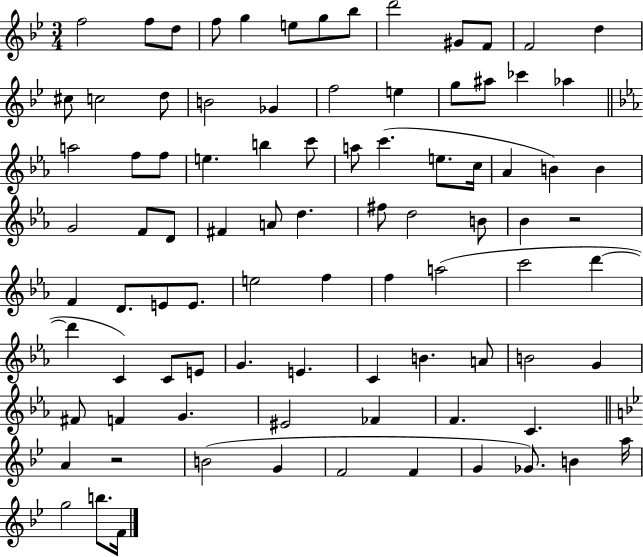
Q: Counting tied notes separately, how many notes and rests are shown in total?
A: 89